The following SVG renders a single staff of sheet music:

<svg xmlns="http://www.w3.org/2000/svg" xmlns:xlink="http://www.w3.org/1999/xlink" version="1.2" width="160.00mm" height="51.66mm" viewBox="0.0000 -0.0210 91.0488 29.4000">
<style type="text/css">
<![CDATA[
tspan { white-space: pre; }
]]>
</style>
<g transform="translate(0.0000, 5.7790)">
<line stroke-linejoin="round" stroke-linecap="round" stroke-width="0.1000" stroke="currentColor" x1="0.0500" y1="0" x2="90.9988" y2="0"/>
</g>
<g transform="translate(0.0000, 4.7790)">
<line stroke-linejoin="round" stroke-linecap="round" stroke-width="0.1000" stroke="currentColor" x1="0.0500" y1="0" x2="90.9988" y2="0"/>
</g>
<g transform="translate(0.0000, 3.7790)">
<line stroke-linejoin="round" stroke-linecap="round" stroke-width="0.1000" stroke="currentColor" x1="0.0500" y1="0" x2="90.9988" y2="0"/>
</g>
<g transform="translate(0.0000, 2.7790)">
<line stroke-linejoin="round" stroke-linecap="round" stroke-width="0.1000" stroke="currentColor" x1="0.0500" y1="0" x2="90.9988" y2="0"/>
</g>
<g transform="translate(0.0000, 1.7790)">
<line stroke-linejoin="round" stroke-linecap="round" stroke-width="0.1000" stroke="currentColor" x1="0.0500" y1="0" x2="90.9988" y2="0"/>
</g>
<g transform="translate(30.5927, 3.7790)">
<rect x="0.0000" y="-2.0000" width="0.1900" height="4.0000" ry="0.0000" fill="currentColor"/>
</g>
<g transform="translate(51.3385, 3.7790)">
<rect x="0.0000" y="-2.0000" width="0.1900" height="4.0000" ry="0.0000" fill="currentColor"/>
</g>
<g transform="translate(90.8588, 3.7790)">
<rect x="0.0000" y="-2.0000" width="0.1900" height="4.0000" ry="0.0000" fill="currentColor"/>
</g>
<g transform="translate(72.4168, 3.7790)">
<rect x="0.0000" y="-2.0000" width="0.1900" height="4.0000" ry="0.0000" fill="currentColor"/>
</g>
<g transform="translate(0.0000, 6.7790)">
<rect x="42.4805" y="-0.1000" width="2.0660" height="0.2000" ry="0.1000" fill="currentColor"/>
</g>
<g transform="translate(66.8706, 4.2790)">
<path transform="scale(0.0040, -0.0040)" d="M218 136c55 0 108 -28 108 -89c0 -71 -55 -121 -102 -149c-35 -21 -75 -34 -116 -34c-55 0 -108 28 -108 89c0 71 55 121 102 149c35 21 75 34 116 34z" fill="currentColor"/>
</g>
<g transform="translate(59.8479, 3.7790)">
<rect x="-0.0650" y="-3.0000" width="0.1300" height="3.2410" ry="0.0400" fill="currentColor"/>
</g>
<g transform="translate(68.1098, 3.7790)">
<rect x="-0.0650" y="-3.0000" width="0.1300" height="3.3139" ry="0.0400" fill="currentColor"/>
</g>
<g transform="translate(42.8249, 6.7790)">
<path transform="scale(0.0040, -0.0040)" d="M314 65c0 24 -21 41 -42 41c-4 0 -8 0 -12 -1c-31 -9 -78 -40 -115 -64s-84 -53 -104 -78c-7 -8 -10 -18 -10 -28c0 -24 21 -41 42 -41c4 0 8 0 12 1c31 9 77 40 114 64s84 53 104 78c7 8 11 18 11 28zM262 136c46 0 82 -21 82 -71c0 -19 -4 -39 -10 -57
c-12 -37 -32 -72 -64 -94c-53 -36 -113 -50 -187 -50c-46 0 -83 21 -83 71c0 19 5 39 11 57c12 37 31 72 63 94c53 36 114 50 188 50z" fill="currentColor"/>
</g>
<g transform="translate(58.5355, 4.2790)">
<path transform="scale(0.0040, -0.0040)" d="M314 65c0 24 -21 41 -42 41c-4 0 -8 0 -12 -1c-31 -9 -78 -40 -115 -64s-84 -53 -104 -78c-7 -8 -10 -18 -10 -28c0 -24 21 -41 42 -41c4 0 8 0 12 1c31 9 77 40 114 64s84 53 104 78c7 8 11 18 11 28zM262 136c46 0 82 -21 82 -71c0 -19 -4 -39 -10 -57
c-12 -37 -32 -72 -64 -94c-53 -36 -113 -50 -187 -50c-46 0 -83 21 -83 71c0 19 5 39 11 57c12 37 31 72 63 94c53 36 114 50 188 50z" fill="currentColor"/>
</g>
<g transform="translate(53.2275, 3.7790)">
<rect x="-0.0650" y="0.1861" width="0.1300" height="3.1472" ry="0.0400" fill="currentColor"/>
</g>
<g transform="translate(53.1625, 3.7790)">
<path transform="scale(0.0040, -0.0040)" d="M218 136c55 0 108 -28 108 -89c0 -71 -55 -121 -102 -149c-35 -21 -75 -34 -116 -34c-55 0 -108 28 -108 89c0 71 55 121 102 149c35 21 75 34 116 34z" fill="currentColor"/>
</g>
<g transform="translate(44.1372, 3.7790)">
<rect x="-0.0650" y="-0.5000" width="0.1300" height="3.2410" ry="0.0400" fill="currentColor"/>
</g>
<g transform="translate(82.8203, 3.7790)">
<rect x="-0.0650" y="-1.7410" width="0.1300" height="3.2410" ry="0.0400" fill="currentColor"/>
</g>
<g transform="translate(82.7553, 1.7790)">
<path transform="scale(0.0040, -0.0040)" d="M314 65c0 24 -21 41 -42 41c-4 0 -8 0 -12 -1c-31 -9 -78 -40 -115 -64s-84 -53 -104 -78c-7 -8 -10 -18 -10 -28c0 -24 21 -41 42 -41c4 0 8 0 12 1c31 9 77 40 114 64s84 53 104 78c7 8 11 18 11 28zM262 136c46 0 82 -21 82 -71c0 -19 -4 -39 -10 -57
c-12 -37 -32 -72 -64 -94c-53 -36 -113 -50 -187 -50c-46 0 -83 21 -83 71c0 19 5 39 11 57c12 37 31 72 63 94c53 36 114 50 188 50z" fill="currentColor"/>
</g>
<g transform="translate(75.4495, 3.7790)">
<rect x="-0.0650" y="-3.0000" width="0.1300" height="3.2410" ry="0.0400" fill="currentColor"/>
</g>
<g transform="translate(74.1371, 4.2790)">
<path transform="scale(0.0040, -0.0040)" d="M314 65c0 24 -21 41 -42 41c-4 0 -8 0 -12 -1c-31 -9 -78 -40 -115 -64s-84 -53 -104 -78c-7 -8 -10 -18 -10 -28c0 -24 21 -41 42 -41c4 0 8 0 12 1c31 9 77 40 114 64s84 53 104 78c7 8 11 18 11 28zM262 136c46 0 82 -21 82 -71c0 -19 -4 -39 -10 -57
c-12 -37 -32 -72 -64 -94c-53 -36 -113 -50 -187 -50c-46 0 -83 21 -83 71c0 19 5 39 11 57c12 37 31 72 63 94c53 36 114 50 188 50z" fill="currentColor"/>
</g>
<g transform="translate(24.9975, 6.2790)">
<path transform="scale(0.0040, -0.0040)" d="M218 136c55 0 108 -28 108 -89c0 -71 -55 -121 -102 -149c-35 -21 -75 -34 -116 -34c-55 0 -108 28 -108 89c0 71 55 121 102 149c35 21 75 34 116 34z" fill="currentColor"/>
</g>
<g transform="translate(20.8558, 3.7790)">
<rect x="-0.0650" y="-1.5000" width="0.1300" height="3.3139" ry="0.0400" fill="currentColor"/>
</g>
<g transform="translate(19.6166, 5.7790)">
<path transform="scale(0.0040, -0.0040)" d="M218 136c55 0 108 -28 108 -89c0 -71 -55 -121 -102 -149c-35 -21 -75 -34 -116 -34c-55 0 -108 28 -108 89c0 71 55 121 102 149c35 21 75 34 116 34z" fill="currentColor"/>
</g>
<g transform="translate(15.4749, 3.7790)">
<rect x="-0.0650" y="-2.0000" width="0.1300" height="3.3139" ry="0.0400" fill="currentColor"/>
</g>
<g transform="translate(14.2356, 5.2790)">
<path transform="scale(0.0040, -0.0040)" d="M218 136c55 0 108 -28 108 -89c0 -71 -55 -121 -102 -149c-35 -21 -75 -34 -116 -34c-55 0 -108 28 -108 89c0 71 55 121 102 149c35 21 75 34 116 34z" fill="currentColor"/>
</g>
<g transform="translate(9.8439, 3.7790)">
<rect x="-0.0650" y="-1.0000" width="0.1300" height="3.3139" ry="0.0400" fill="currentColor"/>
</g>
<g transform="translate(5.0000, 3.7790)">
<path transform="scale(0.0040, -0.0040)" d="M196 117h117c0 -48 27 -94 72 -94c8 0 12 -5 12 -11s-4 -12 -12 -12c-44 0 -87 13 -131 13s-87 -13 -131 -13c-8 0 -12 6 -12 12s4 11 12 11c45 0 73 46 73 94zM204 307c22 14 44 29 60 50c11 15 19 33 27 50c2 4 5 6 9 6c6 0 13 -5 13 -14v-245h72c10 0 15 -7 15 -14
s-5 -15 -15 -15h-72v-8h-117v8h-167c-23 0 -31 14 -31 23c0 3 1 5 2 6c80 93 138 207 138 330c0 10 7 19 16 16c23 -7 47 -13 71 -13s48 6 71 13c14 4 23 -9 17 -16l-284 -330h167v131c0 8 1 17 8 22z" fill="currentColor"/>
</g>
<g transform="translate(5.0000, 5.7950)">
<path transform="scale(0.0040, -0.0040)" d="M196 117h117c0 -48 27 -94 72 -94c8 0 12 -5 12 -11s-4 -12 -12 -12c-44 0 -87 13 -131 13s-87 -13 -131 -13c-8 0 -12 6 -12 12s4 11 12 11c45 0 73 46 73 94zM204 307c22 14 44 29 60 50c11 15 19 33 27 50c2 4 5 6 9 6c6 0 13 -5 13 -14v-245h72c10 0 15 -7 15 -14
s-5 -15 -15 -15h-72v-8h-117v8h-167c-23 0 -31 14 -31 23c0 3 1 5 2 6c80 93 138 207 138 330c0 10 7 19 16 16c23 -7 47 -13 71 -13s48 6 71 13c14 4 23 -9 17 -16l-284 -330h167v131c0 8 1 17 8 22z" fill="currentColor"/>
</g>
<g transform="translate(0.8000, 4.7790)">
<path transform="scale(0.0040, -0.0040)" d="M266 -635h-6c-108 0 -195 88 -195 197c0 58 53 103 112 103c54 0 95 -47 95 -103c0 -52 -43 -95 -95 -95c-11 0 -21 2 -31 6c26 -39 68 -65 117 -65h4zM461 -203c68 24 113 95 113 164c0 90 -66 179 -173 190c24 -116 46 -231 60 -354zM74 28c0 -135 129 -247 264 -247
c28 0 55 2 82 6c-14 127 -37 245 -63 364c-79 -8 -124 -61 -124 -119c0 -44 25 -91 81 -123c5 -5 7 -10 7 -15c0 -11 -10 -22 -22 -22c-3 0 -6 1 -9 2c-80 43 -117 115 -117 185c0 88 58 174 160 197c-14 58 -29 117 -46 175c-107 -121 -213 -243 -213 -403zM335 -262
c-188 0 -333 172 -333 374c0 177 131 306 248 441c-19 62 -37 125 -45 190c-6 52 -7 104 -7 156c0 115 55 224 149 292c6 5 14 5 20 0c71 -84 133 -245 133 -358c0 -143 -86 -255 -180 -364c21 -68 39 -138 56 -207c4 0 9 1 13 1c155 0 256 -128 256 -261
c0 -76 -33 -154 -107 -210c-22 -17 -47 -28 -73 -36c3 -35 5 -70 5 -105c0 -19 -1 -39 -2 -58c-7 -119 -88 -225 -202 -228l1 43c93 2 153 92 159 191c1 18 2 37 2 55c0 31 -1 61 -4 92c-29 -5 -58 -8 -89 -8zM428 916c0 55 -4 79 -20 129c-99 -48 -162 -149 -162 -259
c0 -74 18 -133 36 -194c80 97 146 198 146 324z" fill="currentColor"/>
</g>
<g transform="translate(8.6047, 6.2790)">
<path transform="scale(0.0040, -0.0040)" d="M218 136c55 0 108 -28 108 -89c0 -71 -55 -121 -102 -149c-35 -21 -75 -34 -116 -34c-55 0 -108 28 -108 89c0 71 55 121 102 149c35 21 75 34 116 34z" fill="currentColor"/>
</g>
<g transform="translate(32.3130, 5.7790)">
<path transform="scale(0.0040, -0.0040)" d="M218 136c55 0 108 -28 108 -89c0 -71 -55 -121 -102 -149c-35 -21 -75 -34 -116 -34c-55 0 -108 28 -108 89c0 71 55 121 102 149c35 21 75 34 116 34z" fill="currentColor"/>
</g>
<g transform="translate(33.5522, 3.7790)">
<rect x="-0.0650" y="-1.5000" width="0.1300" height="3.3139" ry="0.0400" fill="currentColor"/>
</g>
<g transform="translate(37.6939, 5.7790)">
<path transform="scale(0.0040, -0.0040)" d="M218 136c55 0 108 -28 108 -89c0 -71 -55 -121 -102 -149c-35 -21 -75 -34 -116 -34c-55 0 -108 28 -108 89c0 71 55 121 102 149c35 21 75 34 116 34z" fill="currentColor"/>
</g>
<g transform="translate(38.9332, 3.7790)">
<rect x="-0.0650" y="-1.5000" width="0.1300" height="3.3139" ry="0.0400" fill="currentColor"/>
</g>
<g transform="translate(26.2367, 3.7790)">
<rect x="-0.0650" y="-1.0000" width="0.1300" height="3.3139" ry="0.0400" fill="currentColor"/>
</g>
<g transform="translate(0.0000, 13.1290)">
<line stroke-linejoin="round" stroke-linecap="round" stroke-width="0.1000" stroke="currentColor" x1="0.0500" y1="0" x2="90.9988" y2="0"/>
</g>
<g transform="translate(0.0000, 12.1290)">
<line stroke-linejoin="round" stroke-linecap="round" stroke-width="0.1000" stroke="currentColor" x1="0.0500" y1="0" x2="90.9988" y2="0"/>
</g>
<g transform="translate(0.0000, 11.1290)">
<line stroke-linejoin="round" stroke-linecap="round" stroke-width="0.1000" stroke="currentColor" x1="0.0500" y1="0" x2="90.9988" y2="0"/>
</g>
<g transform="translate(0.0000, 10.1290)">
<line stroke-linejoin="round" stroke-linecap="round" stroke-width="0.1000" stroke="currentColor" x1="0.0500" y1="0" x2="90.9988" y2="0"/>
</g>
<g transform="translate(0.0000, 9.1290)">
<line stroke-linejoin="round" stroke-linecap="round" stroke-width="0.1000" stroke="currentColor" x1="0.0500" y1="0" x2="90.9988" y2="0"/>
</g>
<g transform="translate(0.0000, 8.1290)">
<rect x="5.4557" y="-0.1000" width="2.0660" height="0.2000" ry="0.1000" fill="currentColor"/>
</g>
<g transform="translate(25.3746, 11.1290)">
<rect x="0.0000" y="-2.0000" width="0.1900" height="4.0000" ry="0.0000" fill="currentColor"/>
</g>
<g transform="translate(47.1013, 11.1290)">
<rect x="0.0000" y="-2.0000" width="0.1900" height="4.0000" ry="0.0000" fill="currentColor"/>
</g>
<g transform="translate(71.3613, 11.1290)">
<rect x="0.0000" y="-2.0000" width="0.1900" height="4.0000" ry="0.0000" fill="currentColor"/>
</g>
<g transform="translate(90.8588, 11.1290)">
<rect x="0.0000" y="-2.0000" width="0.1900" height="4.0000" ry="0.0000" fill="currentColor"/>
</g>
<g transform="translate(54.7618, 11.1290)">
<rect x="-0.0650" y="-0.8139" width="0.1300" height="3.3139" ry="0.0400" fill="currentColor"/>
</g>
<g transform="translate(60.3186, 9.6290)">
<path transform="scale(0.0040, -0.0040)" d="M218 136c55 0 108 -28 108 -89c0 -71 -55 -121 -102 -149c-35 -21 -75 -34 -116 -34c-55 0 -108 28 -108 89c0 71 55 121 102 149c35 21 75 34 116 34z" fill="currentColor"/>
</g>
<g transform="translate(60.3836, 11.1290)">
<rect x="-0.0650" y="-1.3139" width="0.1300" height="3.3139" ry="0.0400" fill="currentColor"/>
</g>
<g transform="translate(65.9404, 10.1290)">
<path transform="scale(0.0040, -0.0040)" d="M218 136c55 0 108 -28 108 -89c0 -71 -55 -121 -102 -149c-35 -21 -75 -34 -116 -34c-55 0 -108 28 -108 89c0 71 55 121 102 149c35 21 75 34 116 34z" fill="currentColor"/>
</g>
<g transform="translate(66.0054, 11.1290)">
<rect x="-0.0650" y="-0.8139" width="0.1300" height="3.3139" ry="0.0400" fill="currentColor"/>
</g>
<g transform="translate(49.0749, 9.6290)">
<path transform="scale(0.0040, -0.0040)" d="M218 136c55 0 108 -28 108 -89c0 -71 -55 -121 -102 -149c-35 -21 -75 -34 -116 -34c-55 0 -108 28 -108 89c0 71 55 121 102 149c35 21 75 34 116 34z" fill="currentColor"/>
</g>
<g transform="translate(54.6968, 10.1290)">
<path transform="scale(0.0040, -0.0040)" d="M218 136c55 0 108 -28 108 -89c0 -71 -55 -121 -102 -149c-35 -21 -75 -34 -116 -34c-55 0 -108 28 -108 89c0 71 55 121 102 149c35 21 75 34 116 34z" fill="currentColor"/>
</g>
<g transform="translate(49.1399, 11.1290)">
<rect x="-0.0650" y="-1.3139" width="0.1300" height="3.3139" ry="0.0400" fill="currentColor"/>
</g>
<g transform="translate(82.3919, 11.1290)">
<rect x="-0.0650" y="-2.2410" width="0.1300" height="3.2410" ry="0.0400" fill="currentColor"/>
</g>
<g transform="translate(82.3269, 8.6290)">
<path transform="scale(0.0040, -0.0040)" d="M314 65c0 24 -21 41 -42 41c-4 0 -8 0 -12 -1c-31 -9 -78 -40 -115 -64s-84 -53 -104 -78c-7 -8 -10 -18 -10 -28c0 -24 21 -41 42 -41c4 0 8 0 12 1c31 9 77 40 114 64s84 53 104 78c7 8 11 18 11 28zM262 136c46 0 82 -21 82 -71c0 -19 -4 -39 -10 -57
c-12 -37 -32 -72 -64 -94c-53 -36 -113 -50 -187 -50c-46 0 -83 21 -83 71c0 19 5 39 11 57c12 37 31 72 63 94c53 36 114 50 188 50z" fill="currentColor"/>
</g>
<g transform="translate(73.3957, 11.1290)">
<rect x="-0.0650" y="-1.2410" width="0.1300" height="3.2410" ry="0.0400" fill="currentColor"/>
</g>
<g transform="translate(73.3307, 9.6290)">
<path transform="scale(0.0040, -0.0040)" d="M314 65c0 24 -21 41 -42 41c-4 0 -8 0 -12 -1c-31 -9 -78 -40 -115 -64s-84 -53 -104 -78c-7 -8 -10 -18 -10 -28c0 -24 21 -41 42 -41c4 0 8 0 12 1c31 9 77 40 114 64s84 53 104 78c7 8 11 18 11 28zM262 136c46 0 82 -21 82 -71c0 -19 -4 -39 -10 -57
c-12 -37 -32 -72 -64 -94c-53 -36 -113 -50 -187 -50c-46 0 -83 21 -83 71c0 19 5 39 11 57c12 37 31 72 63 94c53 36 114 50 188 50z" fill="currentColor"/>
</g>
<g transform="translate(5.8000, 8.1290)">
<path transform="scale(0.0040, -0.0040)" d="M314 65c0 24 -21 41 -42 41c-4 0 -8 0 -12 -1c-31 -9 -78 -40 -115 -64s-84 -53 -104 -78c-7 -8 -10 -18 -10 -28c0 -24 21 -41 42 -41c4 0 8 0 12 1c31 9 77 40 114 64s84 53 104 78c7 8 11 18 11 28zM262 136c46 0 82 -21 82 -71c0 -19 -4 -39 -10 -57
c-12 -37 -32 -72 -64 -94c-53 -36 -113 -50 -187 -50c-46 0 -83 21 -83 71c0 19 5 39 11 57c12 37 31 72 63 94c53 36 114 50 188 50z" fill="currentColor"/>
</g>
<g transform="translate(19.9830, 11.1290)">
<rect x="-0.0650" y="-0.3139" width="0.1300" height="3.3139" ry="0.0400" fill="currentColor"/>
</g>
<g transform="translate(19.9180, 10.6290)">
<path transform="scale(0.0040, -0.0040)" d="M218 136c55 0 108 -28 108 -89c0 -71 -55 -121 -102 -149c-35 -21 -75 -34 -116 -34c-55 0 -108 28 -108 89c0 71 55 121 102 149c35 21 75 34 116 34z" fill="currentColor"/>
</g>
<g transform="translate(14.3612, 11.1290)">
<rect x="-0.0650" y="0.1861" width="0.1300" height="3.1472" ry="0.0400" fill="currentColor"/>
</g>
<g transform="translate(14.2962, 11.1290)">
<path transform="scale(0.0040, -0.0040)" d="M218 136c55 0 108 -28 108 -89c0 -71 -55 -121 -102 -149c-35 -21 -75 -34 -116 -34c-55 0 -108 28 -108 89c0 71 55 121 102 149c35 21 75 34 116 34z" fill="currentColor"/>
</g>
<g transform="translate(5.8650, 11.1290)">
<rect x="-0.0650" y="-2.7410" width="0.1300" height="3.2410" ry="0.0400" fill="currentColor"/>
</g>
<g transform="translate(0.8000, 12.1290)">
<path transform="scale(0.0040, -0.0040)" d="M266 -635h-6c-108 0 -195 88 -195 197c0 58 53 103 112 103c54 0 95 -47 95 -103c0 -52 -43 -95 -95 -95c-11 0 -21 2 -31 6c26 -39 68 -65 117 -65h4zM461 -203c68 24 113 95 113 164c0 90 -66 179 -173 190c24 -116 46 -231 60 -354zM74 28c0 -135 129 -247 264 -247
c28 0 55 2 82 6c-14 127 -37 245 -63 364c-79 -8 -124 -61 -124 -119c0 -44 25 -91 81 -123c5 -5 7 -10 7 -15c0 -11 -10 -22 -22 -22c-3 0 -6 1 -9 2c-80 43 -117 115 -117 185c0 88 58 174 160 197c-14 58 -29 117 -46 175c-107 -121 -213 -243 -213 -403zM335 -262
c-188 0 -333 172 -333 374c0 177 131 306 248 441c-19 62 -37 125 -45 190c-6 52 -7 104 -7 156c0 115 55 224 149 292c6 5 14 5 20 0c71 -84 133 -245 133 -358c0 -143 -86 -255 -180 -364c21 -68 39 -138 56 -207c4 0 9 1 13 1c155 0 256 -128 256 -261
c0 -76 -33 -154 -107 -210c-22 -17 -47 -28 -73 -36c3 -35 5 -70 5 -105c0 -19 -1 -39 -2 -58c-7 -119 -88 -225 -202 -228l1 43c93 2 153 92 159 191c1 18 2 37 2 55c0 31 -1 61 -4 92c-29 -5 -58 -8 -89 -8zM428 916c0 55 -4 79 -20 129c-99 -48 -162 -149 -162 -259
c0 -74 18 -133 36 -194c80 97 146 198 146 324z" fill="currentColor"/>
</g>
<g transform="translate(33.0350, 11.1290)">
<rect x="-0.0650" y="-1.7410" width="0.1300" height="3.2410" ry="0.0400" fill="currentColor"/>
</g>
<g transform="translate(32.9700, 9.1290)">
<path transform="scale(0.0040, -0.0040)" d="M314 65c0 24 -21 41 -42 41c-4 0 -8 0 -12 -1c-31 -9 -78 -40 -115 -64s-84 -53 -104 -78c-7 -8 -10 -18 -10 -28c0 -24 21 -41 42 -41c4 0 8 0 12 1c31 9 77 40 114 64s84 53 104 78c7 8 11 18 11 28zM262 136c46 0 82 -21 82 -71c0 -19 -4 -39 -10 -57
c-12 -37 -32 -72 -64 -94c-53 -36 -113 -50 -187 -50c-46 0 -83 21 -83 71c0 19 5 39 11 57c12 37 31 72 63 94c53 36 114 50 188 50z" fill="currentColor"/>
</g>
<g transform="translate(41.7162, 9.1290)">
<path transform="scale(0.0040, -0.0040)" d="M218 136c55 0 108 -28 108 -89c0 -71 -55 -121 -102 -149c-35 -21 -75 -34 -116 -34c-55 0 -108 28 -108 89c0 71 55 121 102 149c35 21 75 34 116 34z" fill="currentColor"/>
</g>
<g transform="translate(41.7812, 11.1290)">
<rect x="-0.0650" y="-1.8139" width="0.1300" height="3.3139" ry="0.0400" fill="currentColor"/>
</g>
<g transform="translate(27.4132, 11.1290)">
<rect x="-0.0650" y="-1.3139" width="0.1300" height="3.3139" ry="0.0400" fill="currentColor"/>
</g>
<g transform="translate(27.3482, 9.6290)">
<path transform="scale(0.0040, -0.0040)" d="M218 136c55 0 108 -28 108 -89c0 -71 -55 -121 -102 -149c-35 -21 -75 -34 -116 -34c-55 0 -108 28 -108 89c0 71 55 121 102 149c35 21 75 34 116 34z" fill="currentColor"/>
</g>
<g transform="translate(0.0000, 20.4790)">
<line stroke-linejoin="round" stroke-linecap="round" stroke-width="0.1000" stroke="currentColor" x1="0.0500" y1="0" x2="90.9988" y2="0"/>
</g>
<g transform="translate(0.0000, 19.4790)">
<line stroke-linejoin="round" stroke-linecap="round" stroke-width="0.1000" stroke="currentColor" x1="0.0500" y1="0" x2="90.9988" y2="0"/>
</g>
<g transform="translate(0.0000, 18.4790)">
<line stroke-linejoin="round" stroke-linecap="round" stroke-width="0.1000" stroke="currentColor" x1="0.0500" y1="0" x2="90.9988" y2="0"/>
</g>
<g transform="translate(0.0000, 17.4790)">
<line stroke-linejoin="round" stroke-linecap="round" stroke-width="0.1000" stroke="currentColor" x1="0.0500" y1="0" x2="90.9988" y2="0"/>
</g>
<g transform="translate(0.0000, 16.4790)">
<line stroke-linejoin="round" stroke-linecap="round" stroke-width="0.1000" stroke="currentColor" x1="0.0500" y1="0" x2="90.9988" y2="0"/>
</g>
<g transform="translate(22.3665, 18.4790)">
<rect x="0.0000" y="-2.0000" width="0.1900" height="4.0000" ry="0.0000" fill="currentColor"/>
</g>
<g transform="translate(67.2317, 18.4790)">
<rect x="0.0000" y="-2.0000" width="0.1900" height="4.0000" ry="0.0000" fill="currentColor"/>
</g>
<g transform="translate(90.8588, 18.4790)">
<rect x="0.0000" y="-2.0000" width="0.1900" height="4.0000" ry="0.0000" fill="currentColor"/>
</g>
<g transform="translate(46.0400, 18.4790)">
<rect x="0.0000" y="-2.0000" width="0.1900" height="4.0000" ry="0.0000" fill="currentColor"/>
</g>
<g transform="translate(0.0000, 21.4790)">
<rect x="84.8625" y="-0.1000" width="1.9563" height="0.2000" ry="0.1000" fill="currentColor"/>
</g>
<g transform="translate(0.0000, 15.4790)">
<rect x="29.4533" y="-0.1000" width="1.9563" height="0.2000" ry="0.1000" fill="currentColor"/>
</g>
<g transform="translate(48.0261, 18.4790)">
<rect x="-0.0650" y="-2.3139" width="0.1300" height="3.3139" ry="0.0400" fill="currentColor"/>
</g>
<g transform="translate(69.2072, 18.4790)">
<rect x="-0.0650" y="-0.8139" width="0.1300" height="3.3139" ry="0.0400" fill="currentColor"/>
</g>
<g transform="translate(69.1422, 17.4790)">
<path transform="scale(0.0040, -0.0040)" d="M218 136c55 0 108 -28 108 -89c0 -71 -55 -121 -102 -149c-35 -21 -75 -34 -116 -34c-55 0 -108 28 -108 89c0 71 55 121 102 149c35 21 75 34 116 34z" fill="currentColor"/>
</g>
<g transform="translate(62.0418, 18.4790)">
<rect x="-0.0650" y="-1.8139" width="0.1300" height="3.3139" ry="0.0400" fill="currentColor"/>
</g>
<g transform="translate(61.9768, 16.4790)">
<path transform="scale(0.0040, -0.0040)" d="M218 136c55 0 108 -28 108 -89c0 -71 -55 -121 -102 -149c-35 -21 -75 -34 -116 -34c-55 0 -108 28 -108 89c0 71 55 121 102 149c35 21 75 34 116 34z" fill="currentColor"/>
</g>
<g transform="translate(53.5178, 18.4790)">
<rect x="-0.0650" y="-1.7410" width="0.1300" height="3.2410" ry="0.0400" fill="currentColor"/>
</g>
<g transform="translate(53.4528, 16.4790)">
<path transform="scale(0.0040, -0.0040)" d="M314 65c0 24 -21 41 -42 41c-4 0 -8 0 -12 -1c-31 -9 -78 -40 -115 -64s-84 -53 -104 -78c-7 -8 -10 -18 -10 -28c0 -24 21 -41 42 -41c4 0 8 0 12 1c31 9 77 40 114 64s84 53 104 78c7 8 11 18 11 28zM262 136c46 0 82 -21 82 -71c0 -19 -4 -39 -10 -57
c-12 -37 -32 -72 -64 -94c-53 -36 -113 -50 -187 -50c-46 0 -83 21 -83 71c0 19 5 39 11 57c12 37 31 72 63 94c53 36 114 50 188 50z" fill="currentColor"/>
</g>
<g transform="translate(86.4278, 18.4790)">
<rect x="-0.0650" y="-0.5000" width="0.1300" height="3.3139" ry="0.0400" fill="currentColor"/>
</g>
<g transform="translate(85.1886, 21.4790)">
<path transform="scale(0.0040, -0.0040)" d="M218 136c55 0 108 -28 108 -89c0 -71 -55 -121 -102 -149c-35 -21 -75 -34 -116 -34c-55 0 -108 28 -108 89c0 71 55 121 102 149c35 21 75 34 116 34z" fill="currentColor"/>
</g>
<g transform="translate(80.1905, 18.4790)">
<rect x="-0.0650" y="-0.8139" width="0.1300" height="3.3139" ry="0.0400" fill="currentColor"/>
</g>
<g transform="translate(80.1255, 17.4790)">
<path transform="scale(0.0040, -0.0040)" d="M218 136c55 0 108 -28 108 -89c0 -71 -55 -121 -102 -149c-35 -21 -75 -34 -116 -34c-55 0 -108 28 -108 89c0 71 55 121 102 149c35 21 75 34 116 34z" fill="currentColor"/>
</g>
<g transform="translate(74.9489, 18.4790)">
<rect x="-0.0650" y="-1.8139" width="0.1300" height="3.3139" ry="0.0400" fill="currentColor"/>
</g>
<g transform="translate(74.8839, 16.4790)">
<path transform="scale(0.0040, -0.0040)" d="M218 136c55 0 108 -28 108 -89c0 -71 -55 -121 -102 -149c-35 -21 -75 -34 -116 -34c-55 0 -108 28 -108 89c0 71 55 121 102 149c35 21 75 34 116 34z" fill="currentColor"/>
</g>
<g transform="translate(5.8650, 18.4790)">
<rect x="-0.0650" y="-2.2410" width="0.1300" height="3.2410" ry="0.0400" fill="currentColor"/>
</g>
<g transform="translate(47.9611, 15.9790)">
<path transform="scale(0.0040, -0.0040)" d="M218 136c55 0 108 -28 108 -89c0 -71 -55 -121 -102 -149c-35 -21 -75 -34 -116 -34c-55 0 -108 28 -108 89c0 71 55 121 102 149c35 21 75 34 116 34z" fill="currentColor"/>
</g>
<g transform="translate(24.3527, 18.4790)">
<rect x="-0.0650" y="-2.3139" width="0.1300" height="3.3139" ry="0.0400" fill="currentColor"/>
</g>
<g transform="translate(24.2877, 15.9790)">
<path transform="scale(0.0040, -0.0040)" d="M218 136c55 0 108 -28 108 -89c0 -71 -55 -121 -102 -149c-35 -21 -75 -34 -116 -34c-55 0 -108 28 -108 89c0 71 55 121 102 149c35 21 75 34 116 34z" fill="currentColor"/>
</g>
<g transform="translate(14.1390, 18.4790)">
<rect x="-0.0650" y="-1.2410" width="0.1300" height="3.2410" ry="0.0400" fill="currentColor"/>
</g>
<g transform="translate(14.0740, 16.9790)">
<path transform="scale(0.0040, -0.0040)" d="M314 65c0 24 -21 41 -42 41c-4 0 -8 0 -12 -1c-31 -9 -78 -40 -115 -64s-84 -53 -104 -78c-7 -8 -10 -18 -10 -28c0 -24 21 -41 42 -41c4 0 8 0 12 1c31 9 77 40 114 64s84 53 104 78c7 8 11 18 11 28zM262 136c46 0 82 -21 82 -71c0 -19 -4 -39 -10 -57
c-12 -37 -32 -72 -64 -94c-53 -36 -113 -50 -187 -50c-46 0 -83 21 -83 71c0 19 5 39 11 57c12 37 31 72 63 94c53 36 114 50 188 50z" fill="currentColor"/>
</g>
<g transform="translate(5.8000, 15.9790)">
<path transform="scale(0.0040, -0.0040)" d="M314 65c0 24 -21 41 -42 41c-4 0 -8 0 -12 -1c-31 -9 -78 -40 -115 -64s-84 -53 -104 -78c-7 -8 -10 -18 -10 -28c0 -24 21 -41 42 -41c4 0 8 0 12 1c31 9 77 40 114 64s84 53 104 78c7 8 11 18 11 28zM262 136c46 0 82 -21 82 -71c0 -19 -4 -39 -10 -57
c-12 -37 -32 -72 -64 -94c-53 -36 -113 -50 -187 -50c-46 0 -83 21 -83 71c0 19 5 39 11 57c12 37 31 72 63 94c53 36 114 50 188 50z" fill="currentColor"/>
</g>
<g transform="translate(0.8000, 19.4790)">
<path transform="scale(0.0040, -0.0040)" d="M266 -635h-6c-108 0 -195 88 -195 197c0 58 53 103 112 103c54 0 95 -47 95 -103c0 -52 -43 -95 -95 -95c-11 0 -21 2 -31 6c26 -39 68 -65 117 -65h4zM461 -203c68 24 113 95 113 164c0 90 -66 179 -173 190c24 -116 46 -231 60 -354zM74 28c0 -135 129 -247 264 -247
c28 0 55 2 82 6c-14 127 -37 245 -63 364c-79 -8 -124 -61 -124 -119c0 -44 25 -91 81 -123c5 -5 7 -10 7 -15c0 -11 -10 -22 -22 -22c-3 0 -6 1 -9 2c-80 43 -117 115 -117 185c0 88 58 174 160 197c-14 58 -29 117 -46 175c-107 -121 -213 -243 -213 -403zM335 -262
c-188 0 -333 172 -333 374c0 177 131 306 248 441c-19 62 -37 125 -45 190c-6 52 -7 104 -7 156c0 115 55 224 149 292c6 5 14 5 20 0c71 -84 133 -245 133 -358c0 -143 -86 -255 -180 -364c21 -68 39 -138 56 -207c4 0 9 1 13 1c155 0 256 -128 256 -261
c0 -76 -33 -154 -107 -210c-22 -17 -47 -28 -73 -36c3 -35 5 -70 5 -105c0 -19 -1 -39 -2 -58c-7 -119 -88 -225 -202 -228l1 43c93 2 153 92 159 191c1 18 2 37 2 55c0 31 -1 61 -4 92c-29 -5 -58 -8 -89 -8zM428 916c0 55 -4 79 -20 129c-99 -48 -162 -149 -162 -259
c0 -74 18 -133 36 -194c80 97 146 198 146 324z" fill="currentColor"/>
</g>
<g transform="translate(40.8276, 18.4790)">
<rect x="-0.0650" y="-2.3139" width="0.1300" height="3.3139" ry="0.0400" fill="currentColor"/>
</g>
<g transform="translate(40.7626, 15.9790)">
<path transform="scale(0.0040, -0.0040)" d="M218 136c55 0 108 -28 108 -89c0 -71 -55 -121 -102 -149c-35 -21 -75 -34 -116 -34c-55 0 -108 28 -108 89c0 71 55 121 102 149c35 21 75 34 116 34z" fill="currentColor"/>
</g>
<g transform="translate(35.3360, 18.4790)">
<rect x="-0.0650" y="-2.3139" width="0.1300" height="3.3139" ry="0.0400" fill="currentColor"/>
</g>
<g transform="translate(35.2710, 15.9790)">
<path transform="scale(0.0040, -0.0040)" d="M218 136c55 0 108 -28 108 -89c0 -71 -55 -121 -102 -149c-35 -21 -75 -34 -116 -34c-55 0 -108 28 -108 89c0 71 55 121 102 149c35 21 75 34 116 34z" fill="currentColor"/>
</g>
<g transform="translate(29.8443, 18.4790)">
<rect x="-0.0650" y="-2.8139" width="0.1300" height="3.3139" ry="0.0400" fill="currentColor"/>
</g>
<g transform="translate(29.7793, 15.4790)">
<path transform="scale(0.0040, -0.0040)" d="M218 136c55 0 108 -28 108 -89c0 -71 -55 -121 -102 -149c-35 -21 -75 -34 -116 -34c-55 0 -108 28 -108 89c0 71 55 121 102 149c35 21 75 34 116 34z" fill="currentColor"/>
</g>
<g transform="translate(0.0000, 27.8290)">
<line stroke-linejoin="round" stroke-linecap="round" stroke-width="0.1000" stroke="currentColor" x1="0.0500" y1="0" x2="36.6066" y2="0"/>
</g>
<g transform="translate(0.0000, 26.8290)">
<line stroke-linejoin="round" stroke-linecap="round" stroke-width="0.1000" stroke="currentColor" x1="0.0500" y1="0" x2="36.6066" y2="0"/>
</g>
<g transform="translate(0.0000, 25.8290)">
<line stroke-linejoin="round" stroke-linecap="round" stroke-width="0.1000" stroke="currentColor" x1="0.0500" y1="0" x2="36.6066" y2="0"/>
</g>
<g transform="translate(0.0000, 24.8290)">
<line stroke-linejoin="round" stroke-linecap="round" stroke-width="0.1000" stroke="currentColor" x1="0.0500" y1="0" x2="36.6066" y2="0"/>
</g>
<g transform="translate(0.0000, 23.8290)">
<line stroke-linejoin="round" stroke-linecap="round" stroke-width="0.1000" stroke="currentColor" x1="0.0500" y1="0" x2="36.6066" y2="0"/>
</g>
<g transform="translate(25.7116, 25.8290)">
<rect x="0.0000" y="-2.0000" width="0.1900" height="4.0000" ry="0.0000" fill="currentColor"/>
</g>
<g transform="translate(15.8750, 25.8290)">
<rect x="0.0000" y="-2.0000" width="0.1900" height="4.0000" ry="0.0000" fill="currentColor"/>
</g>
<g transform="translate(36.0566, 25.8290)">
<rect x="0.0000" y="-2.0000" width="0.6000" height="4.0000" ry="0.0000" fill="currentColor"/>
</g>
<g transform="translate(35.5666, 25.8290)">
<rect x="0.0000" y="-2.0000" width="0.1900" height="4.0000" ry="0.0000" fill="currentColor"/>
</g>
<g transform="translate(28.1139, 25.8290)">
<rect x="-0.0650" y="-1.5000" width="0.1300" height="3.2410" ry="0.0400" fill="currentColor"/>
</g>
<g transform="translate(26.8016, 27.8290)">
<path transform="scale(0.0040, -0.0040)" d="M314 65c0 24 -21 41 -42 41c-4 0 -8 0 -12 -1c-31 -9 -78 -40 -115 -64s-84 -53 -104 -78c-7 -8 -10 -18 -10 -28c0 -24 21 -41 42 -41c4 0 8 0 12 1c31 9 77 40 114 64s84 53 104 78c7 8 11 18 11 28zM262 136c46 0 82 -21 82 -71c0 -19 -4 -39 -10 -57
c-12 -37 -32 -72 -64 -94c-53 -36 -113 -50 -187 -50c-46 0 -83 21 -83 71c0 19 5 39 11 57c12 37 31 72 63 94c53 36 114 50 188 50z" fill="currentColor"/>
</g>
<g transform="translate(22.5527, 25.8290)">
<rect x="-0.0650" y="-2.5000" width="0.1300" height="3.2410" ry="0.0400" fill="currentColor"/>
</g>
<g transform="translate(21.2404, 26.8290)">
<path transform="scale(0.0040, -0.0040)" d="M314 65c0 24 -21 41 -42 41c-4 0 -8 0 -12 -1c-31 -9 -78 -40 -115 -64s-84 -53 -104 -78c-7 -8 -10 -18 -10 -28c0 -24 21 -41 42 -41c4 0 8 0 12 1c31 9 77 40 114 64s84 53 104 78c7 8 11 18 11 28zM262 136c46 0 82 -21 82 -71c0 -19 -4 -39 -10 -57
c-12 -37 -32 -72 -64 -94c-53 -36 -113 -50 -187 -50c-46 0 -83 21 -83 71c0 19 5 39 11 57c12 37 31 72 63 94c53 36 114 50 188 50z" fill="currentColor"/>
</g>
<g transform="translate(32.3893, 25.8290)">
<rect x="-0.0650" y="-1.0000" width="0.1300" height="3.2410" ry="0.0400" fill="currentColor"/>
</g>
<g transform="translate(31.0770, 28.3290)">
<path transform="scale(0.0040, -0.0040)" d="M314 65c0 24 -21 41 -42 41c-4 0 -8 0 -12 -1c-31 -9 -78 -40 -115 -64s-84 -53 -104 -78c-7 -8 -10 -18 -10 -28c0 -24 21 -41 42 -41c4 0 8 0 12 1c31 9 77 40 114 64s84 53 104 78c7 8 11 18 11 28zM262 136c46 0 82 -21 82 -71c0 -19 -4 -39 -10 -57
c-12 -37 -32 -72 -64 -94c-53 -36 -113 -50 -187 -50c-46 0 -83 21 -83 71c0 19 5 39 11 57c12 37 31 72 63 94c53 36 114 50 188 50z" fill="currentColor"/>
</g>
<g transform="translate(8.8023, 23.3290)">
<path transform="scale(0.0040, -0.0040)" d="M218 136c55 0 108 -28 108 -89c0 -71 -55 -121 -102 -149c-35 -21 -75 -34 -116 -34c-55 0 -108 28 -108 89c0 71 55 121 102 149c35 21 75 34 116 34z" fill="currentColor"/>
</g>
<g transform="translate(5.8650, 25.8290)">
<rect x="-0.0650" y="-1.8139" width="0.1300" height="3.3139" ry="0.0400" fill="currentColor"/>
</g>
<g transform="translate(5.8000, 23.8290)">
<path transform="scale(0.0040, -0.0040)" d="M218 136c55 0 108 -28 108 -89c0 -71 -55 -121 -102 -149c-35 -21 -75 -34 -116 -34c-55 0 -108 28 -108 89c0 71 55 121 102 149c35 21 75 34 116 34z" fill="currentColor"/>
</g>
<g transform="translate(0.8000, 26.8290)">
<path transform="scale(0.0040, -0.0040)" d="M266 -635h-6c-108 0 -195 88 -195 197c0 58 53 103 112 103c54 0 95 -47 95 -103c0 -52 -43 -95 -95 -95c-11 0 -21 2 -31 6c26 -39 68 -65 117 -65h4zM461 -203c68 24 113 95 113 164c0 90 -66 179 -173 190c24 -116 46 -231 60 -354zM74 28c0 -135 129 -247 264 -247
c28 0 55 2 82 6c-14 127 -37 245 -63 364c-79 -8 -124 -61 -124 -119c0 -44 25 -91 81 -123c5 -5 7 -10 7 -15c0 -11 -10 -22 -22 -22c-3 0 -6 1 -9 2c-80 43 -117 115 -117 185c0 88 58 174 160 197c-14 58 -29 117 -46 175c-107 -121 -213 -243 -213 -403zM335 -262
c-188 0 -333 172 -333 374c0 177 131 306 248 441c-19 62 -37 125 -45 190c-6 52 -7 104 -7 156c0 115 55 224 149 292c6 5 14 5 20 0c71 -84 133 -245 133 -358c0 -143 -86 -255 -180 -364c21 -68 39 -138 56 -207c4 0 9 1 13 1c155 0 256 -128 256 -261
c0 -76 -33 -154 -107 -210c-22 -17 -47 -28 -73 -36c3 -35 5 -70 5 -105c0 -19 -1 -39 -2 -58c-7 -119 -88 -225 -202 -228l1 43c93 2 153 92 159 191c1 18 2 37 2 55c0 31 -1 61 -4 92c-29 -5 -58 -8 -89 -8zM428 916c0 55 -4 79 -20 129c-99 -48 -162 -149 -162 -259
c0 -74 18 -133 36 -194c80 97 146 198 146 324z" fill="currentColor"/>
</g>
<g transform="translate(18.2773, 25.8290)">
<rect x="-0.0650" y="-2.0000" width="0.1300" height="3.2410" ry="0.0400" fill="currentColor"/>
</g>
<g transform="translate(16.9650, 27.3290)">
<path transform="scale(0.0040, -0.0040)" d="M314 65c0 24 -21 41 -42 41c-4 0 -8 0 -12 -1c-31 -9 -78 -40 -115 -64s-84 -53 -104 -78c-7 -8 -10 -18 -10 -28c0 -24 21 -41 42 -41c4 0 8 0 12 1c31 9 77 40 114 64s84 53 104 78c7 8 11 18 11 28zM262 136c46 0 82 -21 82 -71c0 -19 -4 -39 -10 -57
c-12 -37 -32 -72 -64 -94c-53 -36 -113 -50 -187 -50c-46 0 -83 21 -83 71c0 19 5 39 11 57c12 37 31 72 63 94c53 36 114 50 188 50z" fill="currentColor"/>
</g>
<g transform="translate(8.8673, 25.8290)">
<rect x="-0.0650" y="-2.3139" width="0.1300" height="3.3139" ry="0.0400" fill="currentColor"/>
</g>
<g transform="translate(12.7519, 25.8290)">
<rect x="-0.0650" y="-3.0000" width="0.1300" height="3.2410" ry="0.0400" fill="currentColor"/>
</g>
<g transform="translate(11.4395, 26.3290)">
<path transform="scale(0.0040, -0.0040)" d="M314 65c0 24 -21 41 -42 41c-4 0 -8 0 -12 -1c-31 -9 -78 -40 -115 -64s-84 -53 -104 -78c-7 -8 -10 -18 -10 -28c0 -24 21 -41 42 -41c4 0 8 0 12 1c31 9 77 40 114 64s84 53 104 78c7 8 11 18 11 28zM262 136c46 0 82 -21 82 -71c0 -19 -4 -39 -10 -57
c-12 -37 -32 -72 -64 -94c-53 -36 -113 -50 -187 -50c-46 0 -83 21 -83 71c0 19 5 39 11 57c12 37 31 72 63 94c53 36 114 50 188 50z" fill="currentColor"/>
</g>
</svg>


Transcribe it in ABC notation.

X:1
T:
M:4/4
L:1/8
K:C
D2 F2 E2 D2 | E2 E2 C4 | B2 A4 A2 | A4 f4 |
a4 B2 c2 | e2 f4 f2 | e2 d2 e2 d2 | e4 g4 |
g4 e4 | g2 a2 g2 g2 | g2 f4 f2 | d2 f2 d2 C2 |
f2 g2 A4 | F4 G4 | E4 D4 |]